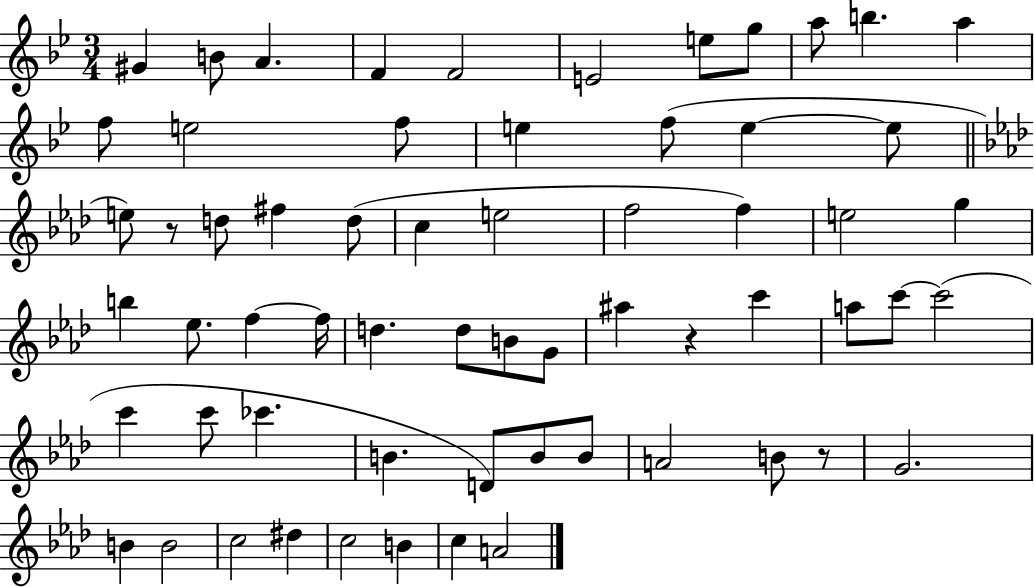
{
  \clef treble
  \numericTimeSignature
  \time 3/4
  \key bes \major
  gis'4 b'8 a'4. | f'4 f'2 | e'2 e''8 g''8 | a''8 b''4. a''4 | \break f''8 e''2 f''8 | e''4 f''8( e''4~ e''8 | \bar "||" \break \key f \minor e''8) r8 d''8 fis''4 d''8( | c''4 e''2 | f''2 f''4) | e''2 g''4 | \break b''4 ees''8. f''4~ f''16 | d''4. d''8 b'8 g'8 | ais''4 r4 c'''4 | a''8 c'''8~ c'''2( | \break c'''4 c'''8 ces'''4. | b'4. d'8) b'8 b'8 | a'2 b'8 r8 | g'2. | \break b'4 b'2 | c''2 dis''4 | c''2 b'4 | c''4 a'2 | \break \bar "|."
}